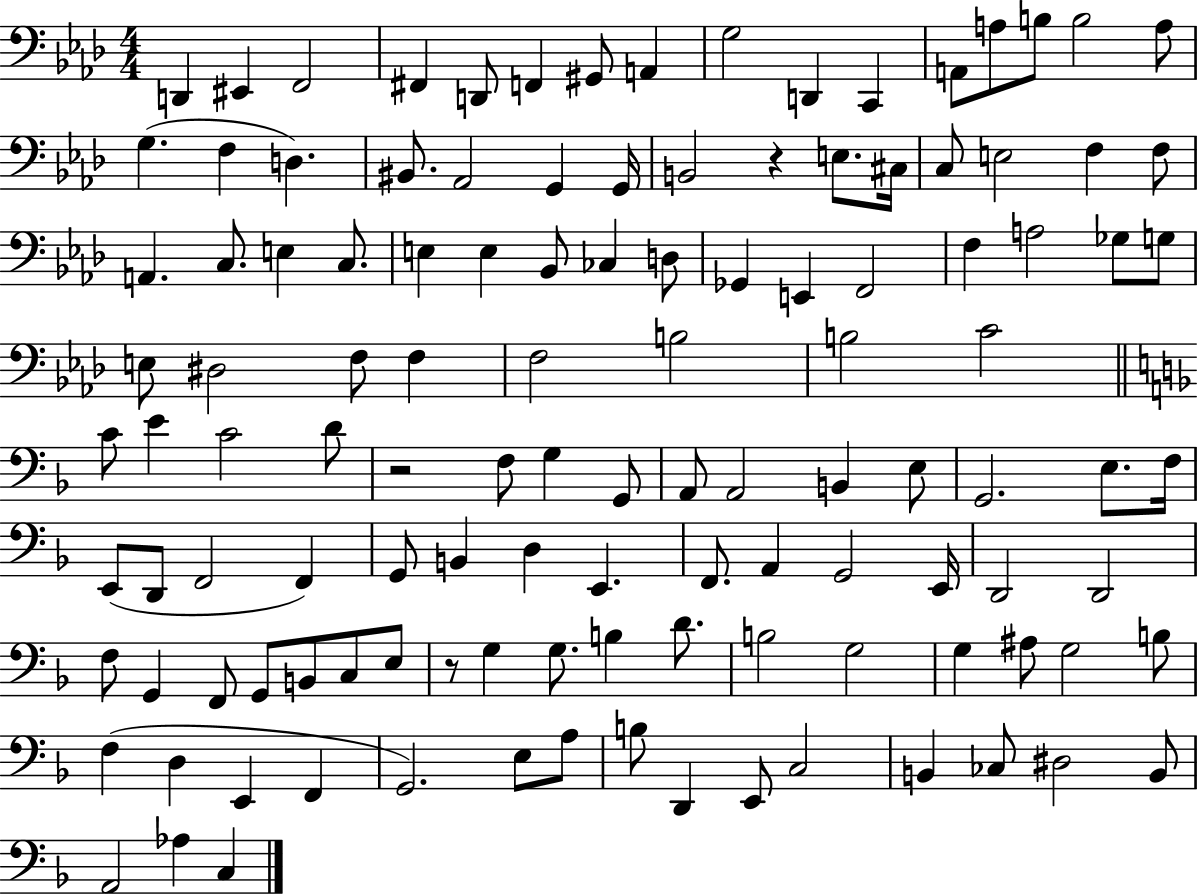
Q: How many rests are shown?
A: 3